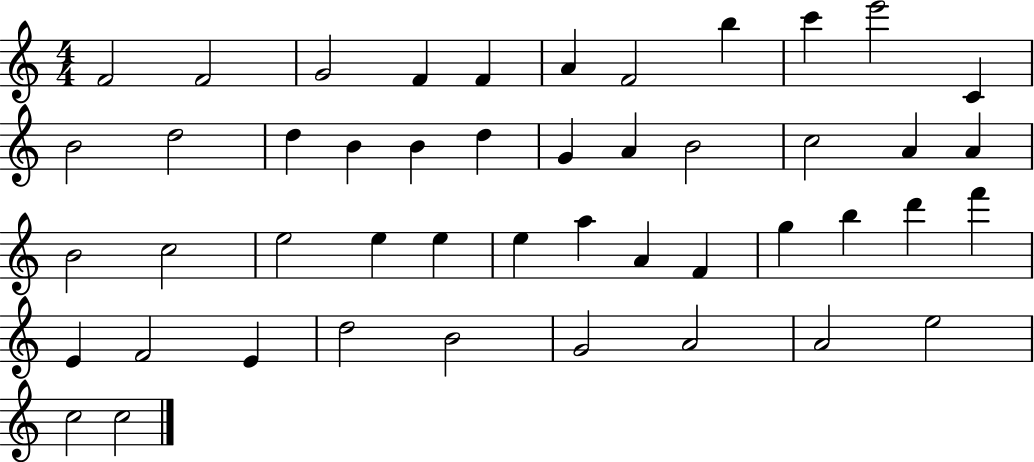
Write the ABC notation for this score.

X:1
T:
M:4/4
L:1/8
K:C
F4 F4 | G4 F2 F2 | A2 F4 b2 | c'2 e'4 C2 |
B4 d4 | d2 B2 B2 d2 | G2 A2 B4 | c4 A2 A2 |
B4 c4 | e4 e2 e2 | e2 a2 A2 F2 | g2 b2 d'2 f'2 |
E2 F4 E2 | d4 B4 | G4 A4 | A4 e4 |
c4 c4 |]